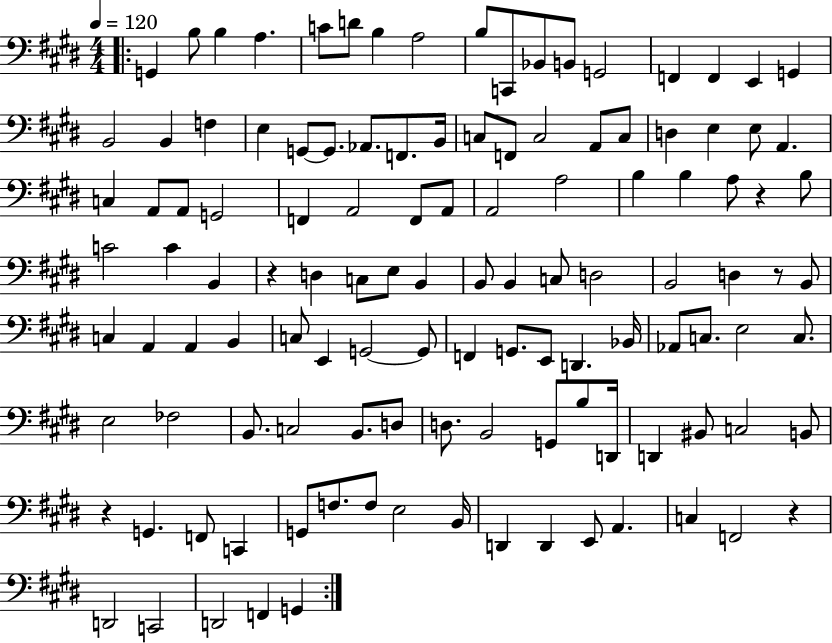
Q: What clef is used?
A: bass